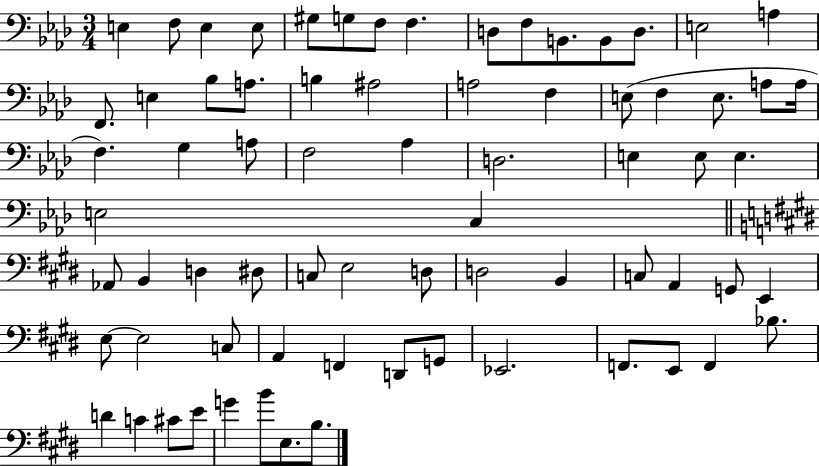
X:1
T:
M:3/4
L:1/8
K:Ab clef=bass
=E,2 F, =E,2 =E, | ^G, =G, F, F,3 | =D, F, =B,,3/2 =B,, =D,3/2 | =E,4 =A,2 |
F,,3/2 =E,2 B, =A,3/2 | =B,2 ^A,4 | =A,4 F,2 | (=E, F,2 =E,3/2 =A, =A,/2 |
F,3) G,2 =A, | F,4 A,2 | =D,6 | =E,2 =E, =E,3 |
=E,4 C,2 ||
K:E clef=bass
_A,, B,,2 =D,2 ^D, | =C, E,4 =D, | =D,4 B,,2 | =C, A,,2 =G,, E,,2 |
E,- E,4 =C, | A,,2 =F,,2 =D,, =G,, | _E,,6 | =F,,3/2 E,, =F,,2 _B,3/2 |
=D2 =C2 ^C E | =G2 B E,3/2 B,3/2 |]